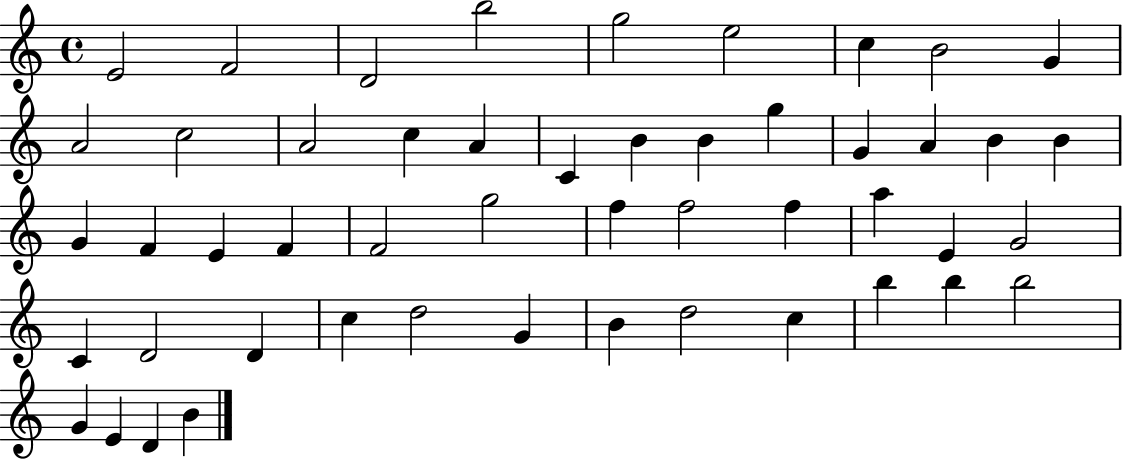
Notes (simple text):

E4/h F4/h D4/h B5/h G5/h E5/h C5/q B4/h G4/q A4/h C5/h A4/h C5/q A4/q C4/q B4/q B4/q G5/q G4/q A4/q B4/q B4/q G4/q F4/q E4/q F4/q F4/h G5/h F5/q F5/h F5/q A5/q E4/q G4/h C4/q D4/h D4/q C5/q D5/h G4/q B4/q D5/h C5/q B5/q B5/q B5/h G4/q E4/q D4/q B4/q